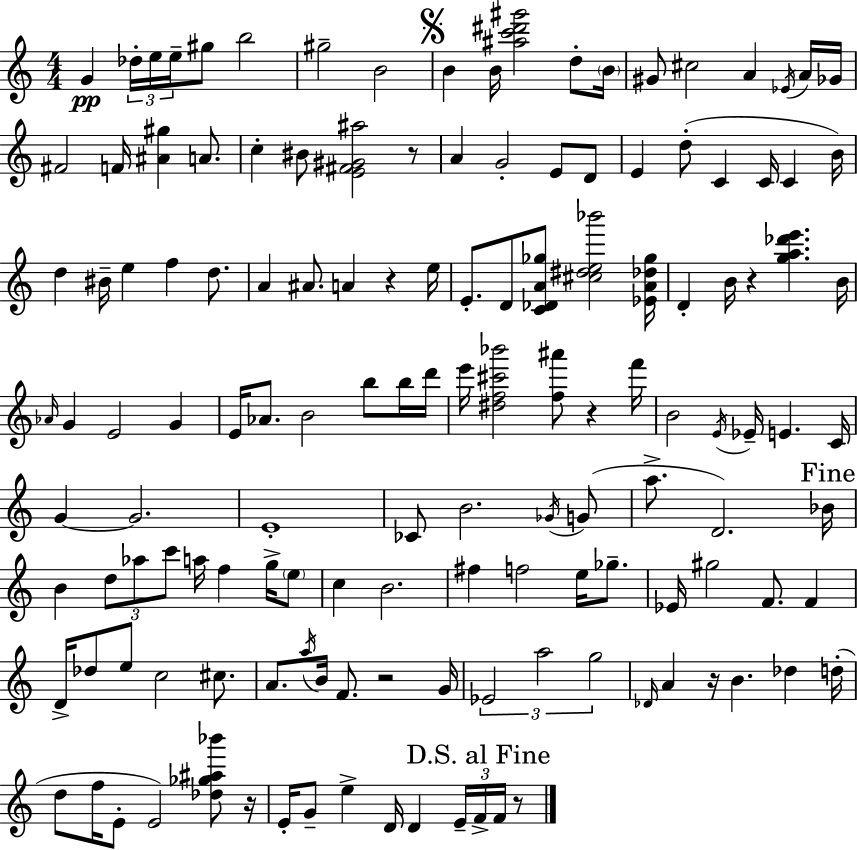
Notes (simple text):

G4/q 3(Db5/s E5/s E5/s) G#5/e B5/h G#5/h B4/h B4/q B4/s [A#5,C6,D#6,G#6]/h D5/e B4/s G#4/e C#5/h A4/q {Eb4/s} A4/s Gb4/s F#4/h F4/s [A#4,G#5]/q A4/e. C5/q B#4/e [E4,F#4,G#4,A#5]/h R/e A4/q G4/h E4/e D4/e E4/q D5/e C4/q C4/s C4/q B4/s D5/q B#4/s E5/q F5/q D5/e. A4/q A#4/e. A4/q R/q E5/s E4/e. D4/e [C4,Db4,A4,Gb5]/e [C#5,D#5,E5,Bb6]/h [Eb4,A4,Db5,Gb5]/s D4/q B4/s R/q [G5,A5,Db6,E6]/q. B4/s {Ab4/s} G4/q E4/h G4/q E4/s Ab4/e. B4/h B5/e B5/s D6/s E6/s [D#5,F5,C#6,Bb6]/h [F5,A#6]/e R/q F6/s B4/h {E4/s} Eb4/s E4/q. C4/s G4/q G4/h. E4/w Cb4/e B4/h. {Gb4/s} G4/e A5/e. D4/h. Bb4/s B4/q 3(D5/e Ab5/e C6/e) A5/s F5/q G5/s E5/e C5/q B4/h. F#5/q F5/h E5/s Gb5/e. Eb4/s G#5/h F4/e. F4/q D4/s Db5/e E5/e C5/h C#5/e. A4/e. {A5/s} B4/s F4/e. R/h G4/s 3(Eb4/h A5/h G5/h) {Db4/s} A4/q R/s B4/q. Db5/q D5/s D5/e F5/s E4/e E4/h [Db5,Gb5,A#5,Bb6]/e R/s E4/s G4/e E5/q D4/s D4/q 3(E4/s F4/s F4/s) R/e